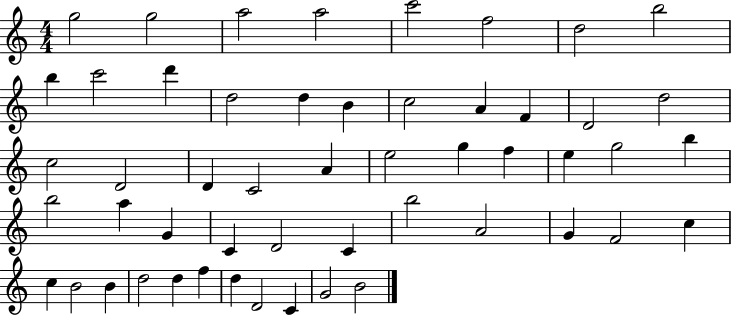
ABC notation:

X:1
T:
M:4/4
L:1/8
K:C
g4 g4 | a4 a4 | c'4 f4 | d4 b4 |
b2 c'4 d'2 | d4 d2 B2 | c4 A2 F2 | D4 d4 |
c4 D4 | D2 C4 A2 | e4 g2 f2 | e2 g4 b2 |
b4 a2 G2 | C2 D4 C2 | b4 A4 | G2 F4 c2 |
c2 B4 B2 | d4 d2 f2 | d2 D4 C2 | G4 B4 |]